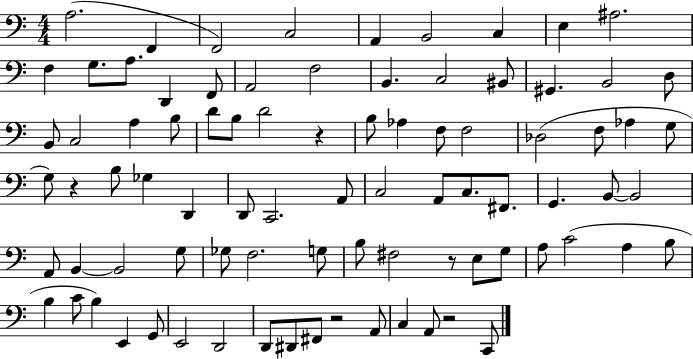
{
  \clef bass
  \numericTimeSignature
  \time 4/4
  \key c \major
  a2.( f,4 | f,2) c2 | a,4 b,2 c4 | e4 ais2. | \break f4 g8. a8. d,4 f,8 | a,2 f2 | b,4. c2 bis,8 | gis,4. b,2 d8 | \break b,8 c2 a4 b8 | d'8 b8 d'2 r4 | b8 aes4 f8 f2 | des2( f8 aes4 g8 | \break g8) r4 b8 ges4 d,4 | d,8 c,2. a,8 | c2 a,8 c8. fis,8. | g,4. b,8~ b,2 | \break a,8 b,4~ b,2 g8 | ges8 f2. g8 | b8 fis2 r8 e8 g8 | a8 c'2( a4 b8 | \break b4 c'8 b4) e,4 g,8 | e,2 d,2 | d,8 dis,8 fis,8 r2 a,8 | c4 a,8 r2 c,8 | \break \bar "|."
}